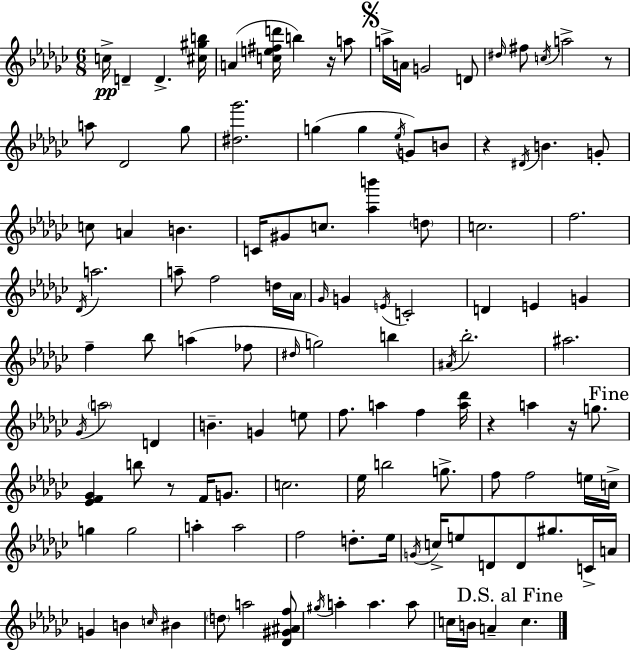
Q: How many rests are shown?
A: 6